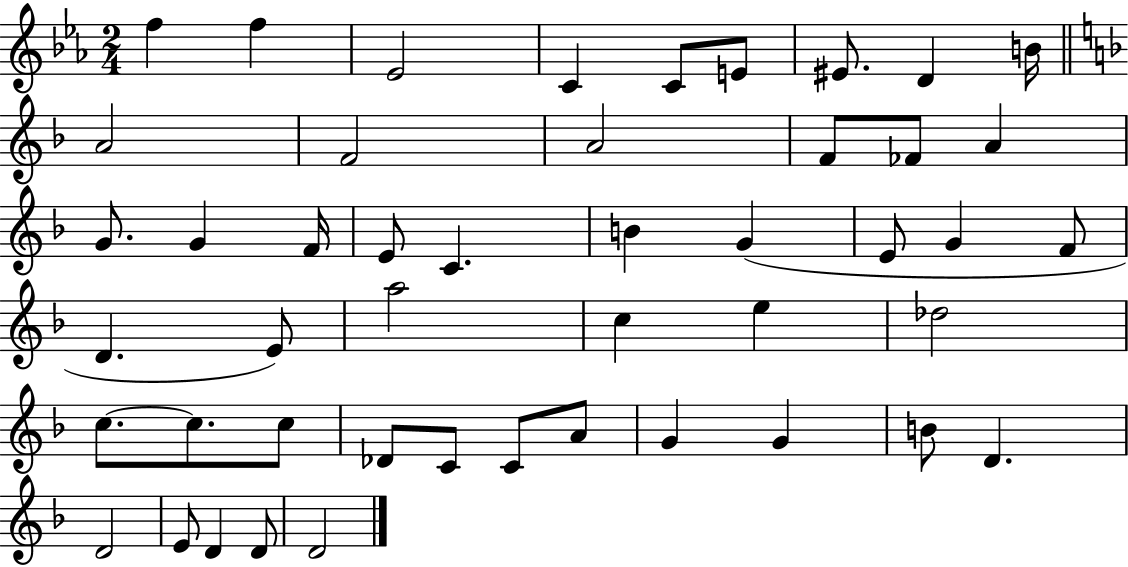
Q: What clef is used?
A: treble